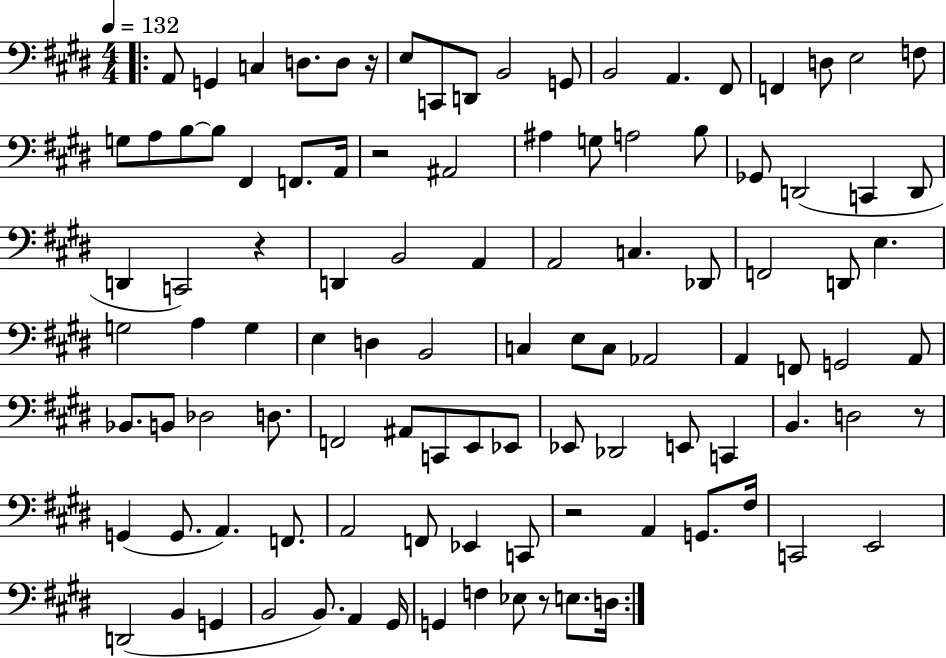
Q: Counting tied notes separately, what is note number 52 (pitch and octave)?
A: E3